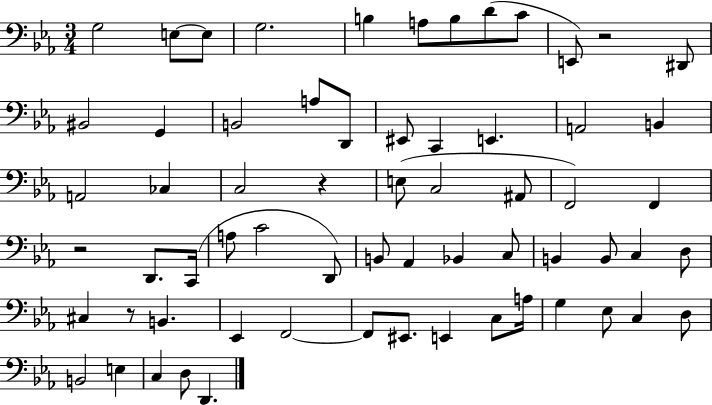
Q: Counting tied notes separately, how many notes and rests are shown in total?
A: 64